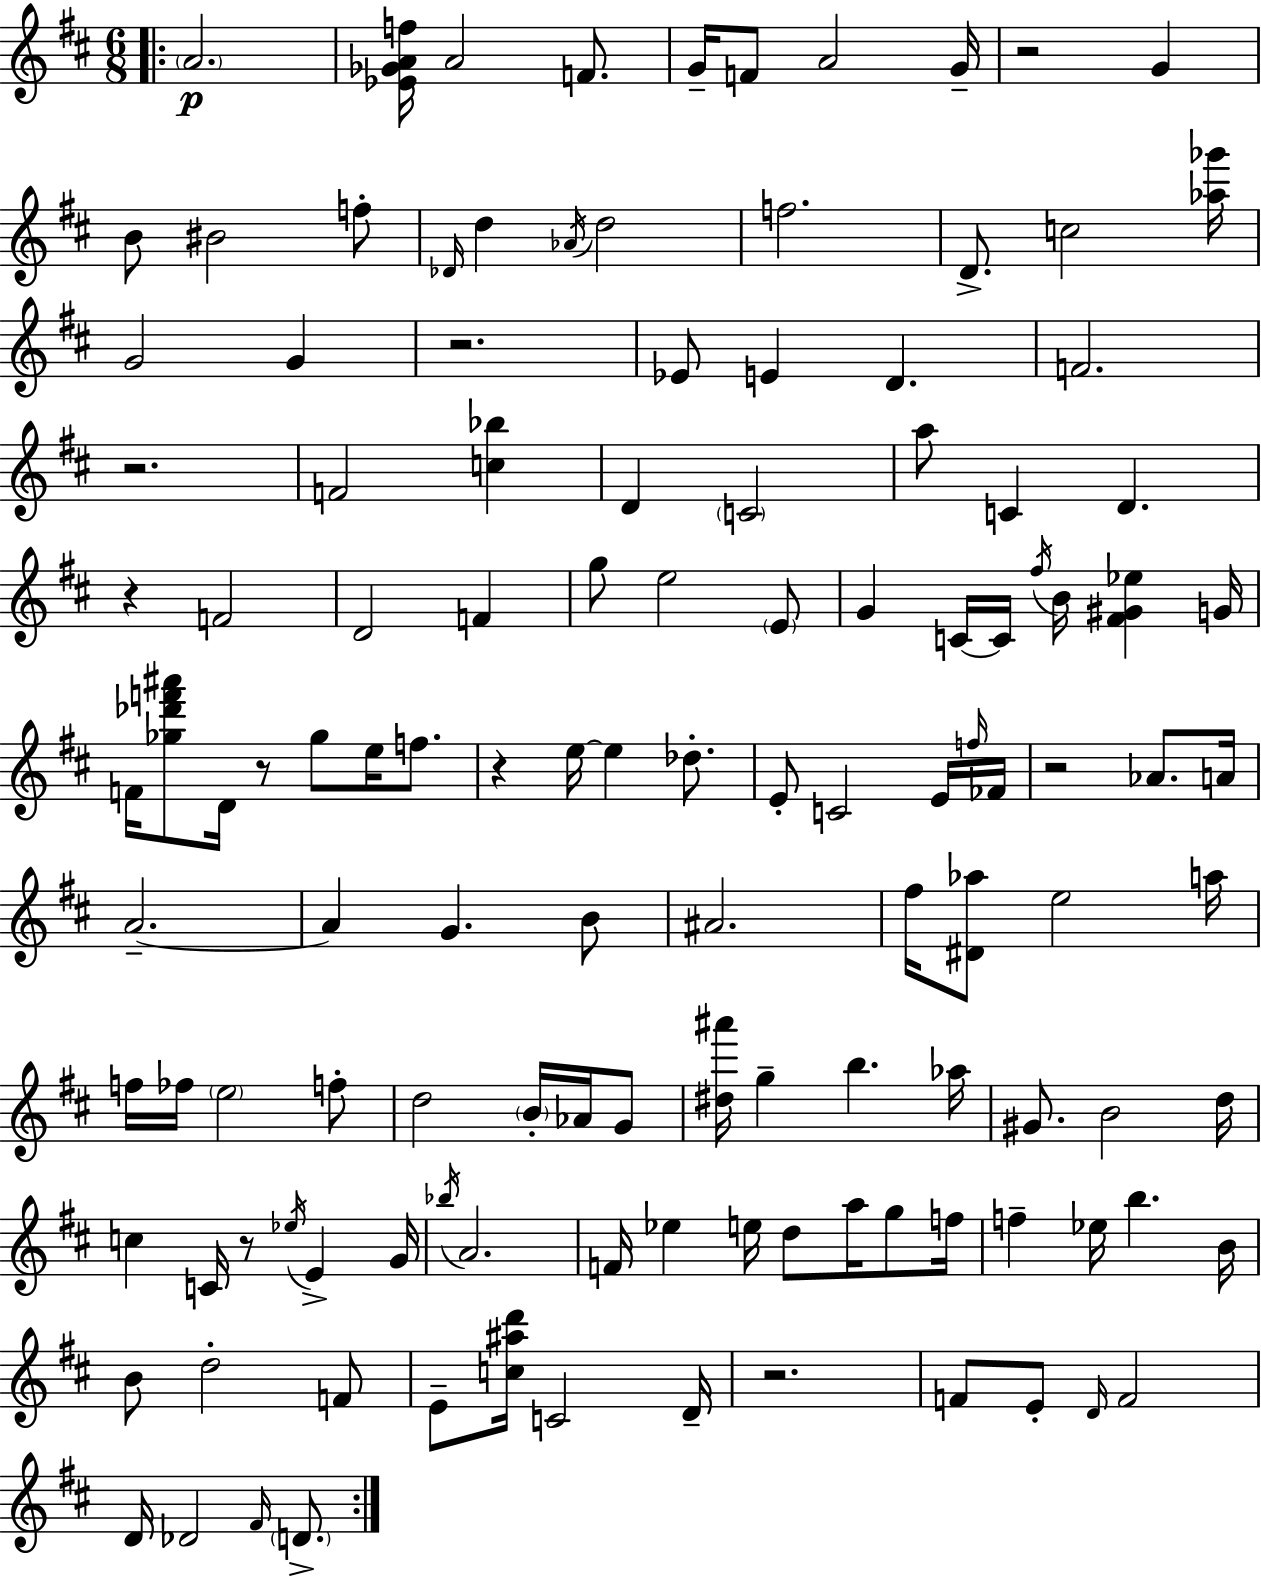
{
  \clef treble
  \numericTimeSignature
  \time 6/8
  \key d \major
  \repeat volta 2 { \bar ".|:" \parenthesize a'2.\p | <ees' ges' a' f''>16 a'2 f'8. | g'16-- f'8 a'2 g'16-- | r2 g'4 | \break b'8 bis'2 f''8-. | \grace { des'16 } d''4 \acciaccatura { aes'16 } d''2 | f''2. | d'8.-> c''2 <aes'' ges'''>16 | \break g'2 g'4 | r2. | ees'8 e'4 d'4. | f'2. | \break r2. | f'2 <c'' bes''>4 | d'4 \parenthesize c'2 | a''8 c'4 d'4. | \break r4 f'2 | d'2 f'4 | g''8 e''2 \parenthesize e'8 | g'4 c'16~ c'16 \acciaccatura { fis''16 } b'16 <fis' gis' ees''>4 g'16 | \break f'16 <ges'' des''' f''' ais'''>8 d'16 r8 ges''8 e''16 f''8. | r4 e''16~ e''4 des''8.-. | e'8-. c'2 e'16 \grace { f''16 } fes'16 | r2 aes'8. a'16 | \break a'2.--~ | a'4 g'4. b'8 | ais'2. | fis''16 <dis' aes''>8 e''2 a''16 | \break f''16 fes''16 \parenthesize e''2 f''8-. | d''2 \parenthesize b'16-. aes'16 g'8 | <dis'' ais'''>16 g''4-- b''4. aes''16 | gis'8. b'2 d''16 | \break c''4 c'16 r8 \acciaccatura { ees''16 } e'4-> g'16 | \acciaccatura { bes''16 } a'2. | f'16 ees''4 e''16 d''8 a''16 g''8 f''16 | f''4-- ees''16 b''4. b'16 | \break b'8 d''2-. f'8 | e'8-- <c'' ais'' d'''>16 c'2 d'16-- | r2. | f'8 e'8-. \grace { d'16 } f'2 | \break d'16 des'2 \grace { fis'16 } \parenthesize d'8.-> | }
}